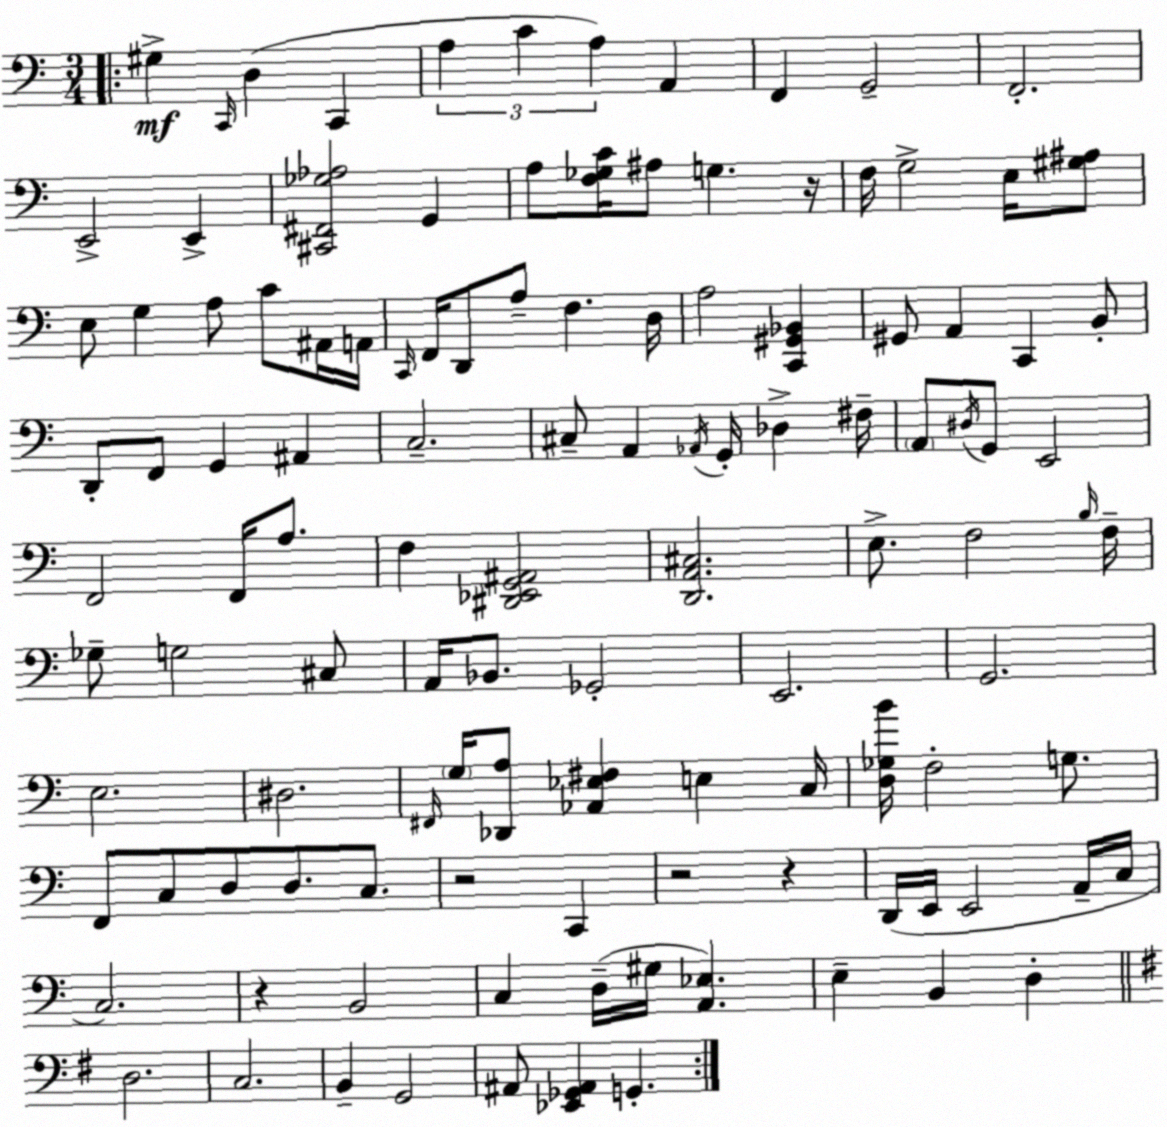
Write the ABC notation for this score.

X:1
T:
M:3/4
L:1/8
K:Am clef=bass
|: !mf!!accent!^G,2 {C,,/2} (D,2 C,,2 | (3A,2 C2 A,2) A,,2 | F,,2 !tenuto!G,,4 | .F,,6 |
!accent!E,,4 !accent!E,,2 | [^C,,^F,,_G,_A,]4 =G,,2 | A, [F,_G,C]/2 ^A, =G,3 z/2 | F,/2 !accent!G,4 E,/2 [^G,^A,] |
E, G,2 A, C ^A,,/2 =A,,/2 | {C,,/2} F,,/2 D,, !tenuto!A, F,3 D,/2 | A,4 [C,,^G,,_B,,]2 | ^G,, A,,2 C,,2 .B,, |
.D,, F,, G,,2 ^A,,2 | !tenuto!C,6 | !tenuto!^C, A,,2 {/_A,,/2} .G,,/2 !accent!_D,2 !tenuto!^F,/2 | A,, {/^D,/2} G,, E,,4 |
F,,4 F,,/2 A,3/2 | F,2 [^D,,_E,,G,,^A,,]4 | [D,,A,,^C,]6 | !accent!E,3/2 F,4 {B,/2} !tenuto!F,/2 |
!tenuto!_G, =G,4 ^C, | A,,/2 _B,,3/2 ._G,,4 | E,,6 | G,,6 |
E,6 | ^D,6 | {^F,,/2} G,/2 [_D,,A,] [_A,,_E,^F,]2 =E,2 C,/2 | [D,_G,B]/2 .F,4 =G,3/2 |
F,, C, D, D,3/2 C,3/2 | z4 C,,2 | z4 z2 | (D,,/2 E,,/2 E,,4 !tenuto!A,,/2 C,/2 |
C,6) | z2 B,,4 | C,2 (!tenuto!D,/2 ^G,/2 [A,,_E,]3) | !tenuto!E,2 B,,2 .D,2 ||
K:G clef=bass
D,6 | C,6 | !tenuto!B,,2 G,,4 | ^A,, [_E,,_G,,^A,,]2 .=G,,3 :|